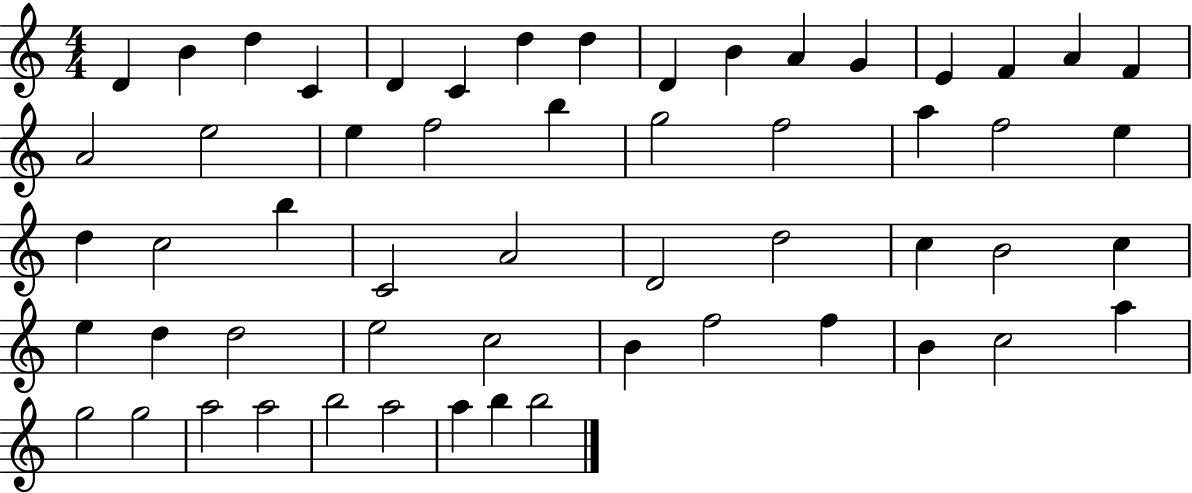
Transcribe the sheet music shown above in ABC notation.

X:1
T:
M:4/4
L:1/8
K:C
D2 B2 d2 C2 | D2 C2 d2 d2 | D2 B2 A2 G2 | E2 F2 A2 F2 |
A4 e4 | e2 f4 b2 | g4 f4 | a2 f4 e2 |
d2 c4 b2 | C4 A4 | D4 d4 | c2 B4 c2 |
e2 d2 d4 | e4 c4 | B2 f4 f2 | B2 c4 a2 |
g4 g4 | a4 a4 | b4 a4 | a2 b2 b4 |]